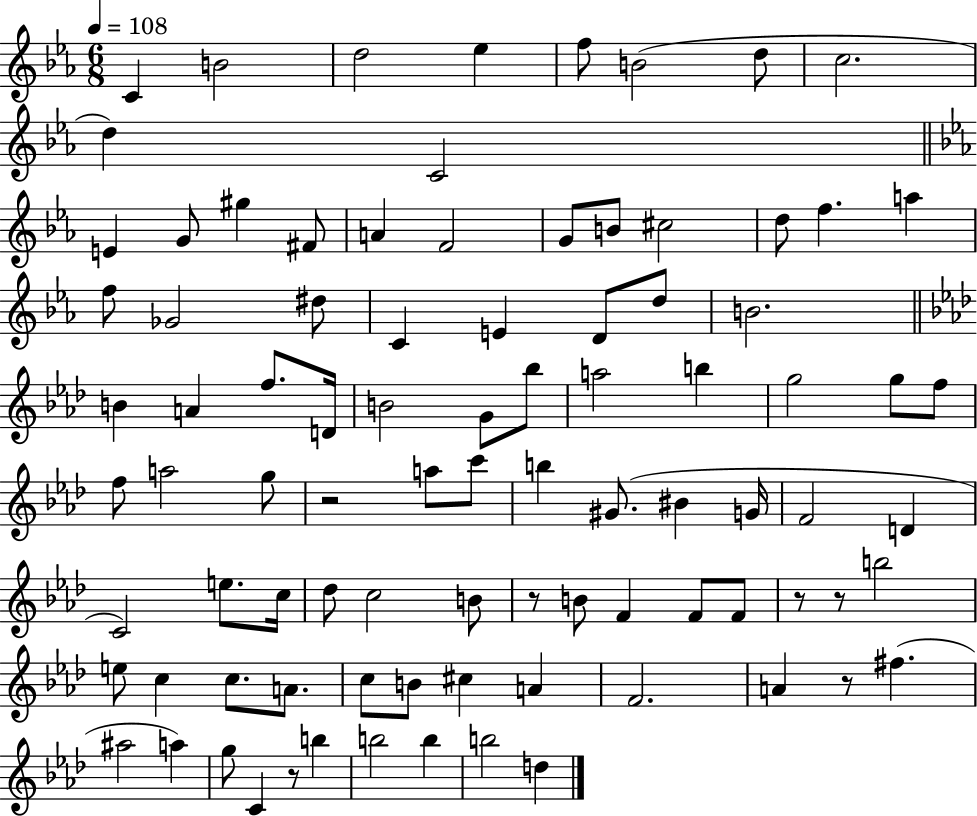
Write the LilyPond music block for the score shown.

{
  \clef treble
  \numericTimeSignature
  \time 6/8
  \key ees \major
  \tempo 4 = 108
  c'4 b'2 | d''2 ees''4 | f''8 b'2( d''8 | c''2. | \break d''4) c'2 | \bar "||" \break \key ees \major e'4 g'8 gis''4 fis'8 | a'4 f'2 | g'8 b'8 cis''2 | d''8 f''4. a''4 | \break f''8 ges'2 dis''8 | c'4 e'4 d'8 d''8 | b'2. | \bar "||" \break \key f \minor b'4 a'4 f''8. d'16 | b'2 g'8 bes''8 | a''2 b''4 | g''2 g''8 f''8 | \break f''8 a''2 g''8 | r2 a''8 c'''8 | b''4 gis'8.( bis'4 g'16 | f'2 d'4 | \break c'2) e''8. c''16 | des''8 c''2 b'8 | r8 b'8 f'4 f'8 f'8 | r8 r8 b''2 | \break e''8 c''4 c''8. a'8. | c''8 b'8 cis''4 a'4 | f'2. | a'4 r8 fis''4.( | \break ais''2 a''4) | g''8 c'4 r8 b''4 | b''2 b''4 | b''2 d''4 | \break \bar "|."
}